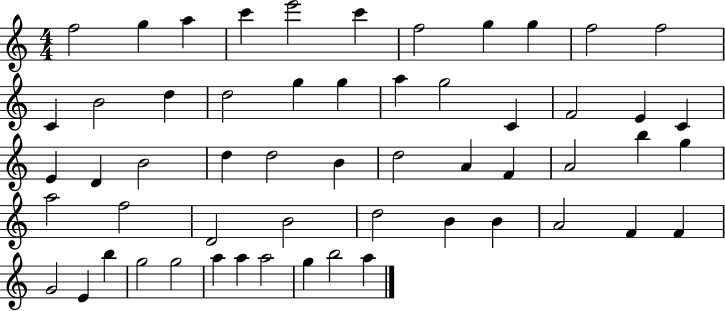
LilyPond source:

{
  \clef treble
  \numericTimeSignature
  \time 4/4
  \key c \major
  f''2 g''4 a''4 | c'''4 e'''2 c'''4 | f''2 g''4 g''4 | f''2 f''2 | \break c'4 b'2 d''4 | d''2 g''4 g''4 | a''4 g''2 c'4 | f'2 e'4 c'4 | \break e'4 d'4 b'2 | d''4 d''2 b'4 | d''2 a'4 f'4 | a'2 b''4 g''4 | \break a''2 f''2 | d'2 b'2 | d''2 b'4 b'4 | a'2 f'4 f'4 | \break g'2 e'4 b''4 | g''2 g''2 | a''4 a''4 a''2 | g''4 b''2 a''4 | \break \bar "|."
}